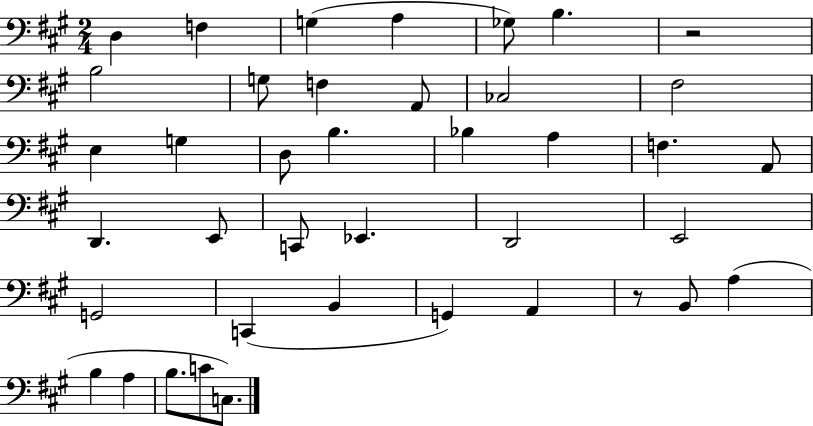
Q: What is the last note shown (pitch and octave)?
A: C3